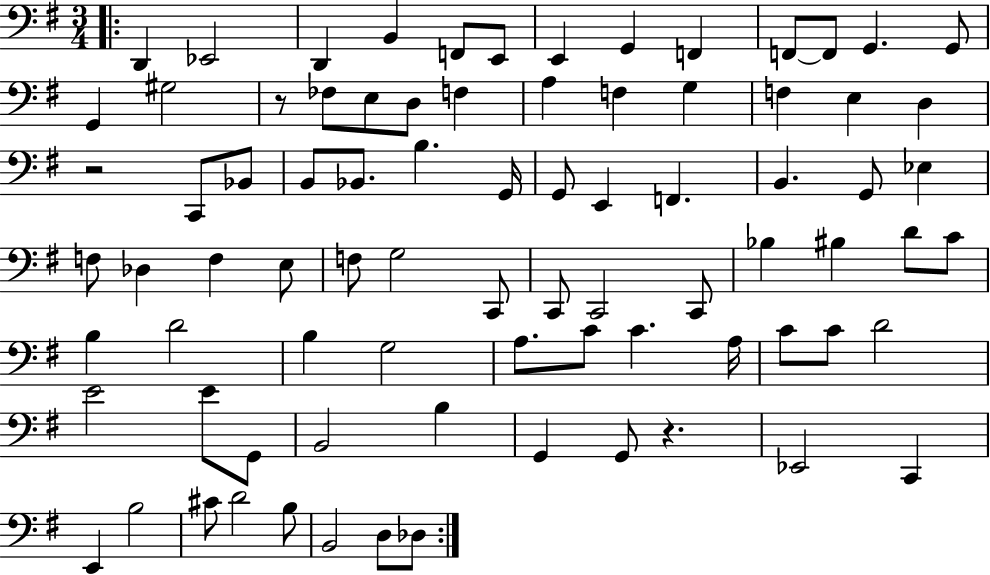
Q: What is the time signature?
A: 3/4